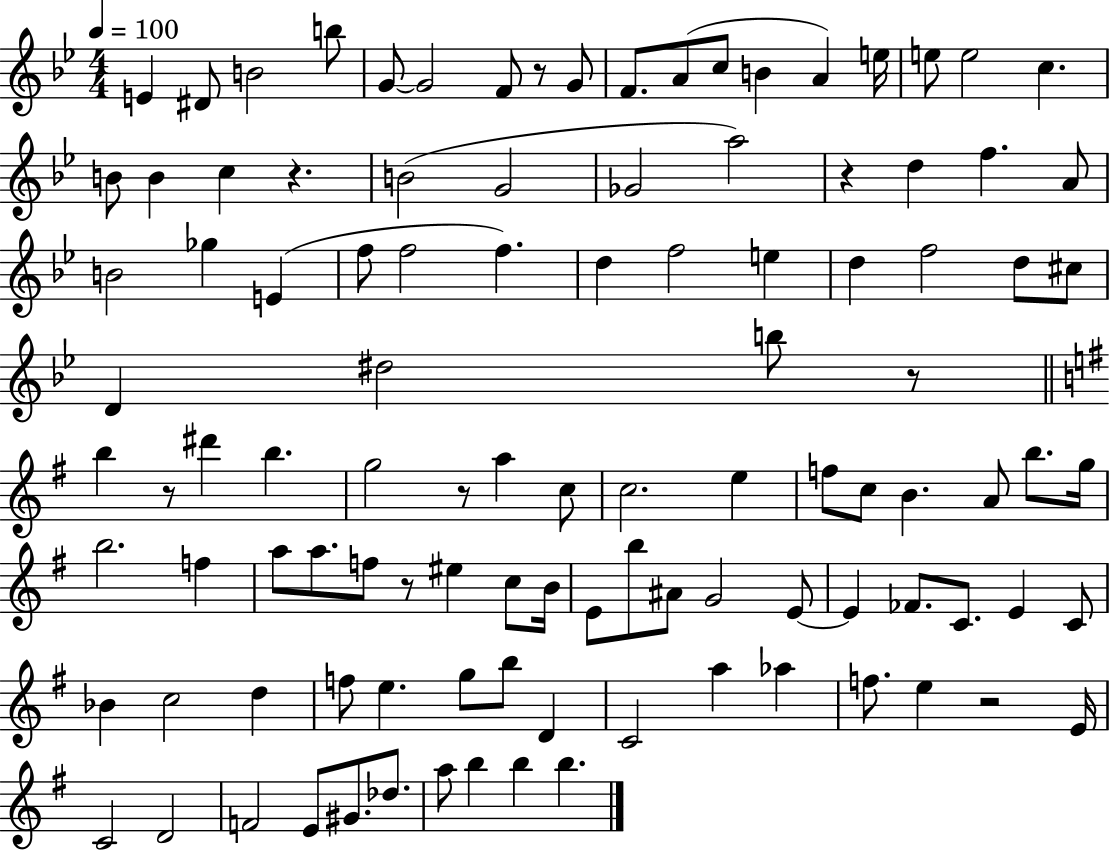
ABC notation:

X:1
T:
M:4/4
L:1/8
Q:1/4=100
K:Bb
=E2 ^D =B4 =b | G- G4 F z G | F3/2 (A c =B2 A2) =e/2 | =e =e4 c3 |
=B =B2 c2 z3 | (=B4 G4 | _G4 a4) | z2 d2 f3 A |
=B4 _g2 (=E2 | f f4 f3) | d2 f4 =e2 | d2 f4 d ^c |
D2 ^d4 =b z ||
K:Em
b2 z ^d'2 b3 | g4 z a2 c | c6 e2 | =f c B3 A b3/2 g/2 |
b6 =f2 | a a3/2 =f z ^e2 c B/2 | E b ^A G4 E- | E2 _F3/2 C3/2 E2 C |
_B2 c4 d2 | =f e3 g b D2 | C4 a2 _a2 | =f3/2 e2 z4 E/2 |
C4 D4 | =F4 E ^G3/2 _d3/2 | a b2 b2 b3 |]